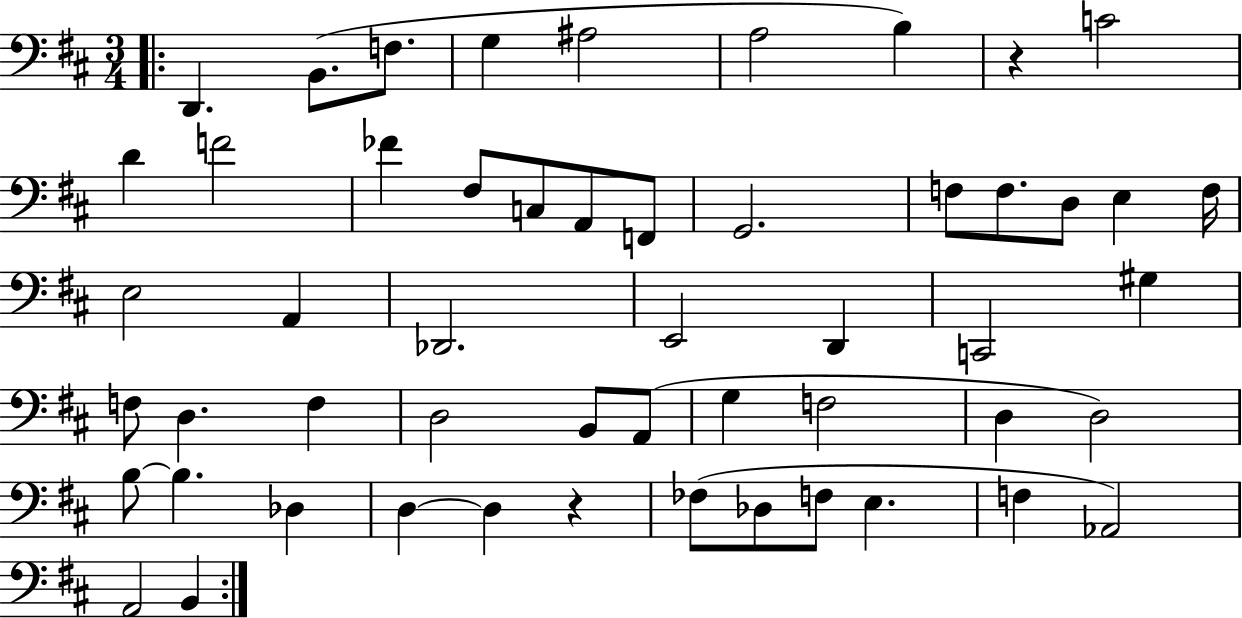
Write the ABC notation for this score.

X:1
T:
M:3/4
L:1/8
K:D clef=bass
|: D,,3 (B,,3/2 =F,3/2 | G,2 ^A,4 | A,4 B,2) | z2 =C4 |
D2 =F4 | _F2 ^F, =C, A,, =F,, | G,,6 | =F, =F,3/2 D, E,2 =F,/2 |
E,4 A,,2 | _D,,6 | E,,4 D,,2 | =C,,4 ^G,2 |
=F, D,3 =F,2 | D,4 B,, (A,, | G,2 =F,4 | D,2 D,4) |
B,- B,3 _D,2 | D,2- D,2 z2 | (_F, _D, =F, E,3 | =F,2 _A,,4) |
A,,4 B,,2 :|